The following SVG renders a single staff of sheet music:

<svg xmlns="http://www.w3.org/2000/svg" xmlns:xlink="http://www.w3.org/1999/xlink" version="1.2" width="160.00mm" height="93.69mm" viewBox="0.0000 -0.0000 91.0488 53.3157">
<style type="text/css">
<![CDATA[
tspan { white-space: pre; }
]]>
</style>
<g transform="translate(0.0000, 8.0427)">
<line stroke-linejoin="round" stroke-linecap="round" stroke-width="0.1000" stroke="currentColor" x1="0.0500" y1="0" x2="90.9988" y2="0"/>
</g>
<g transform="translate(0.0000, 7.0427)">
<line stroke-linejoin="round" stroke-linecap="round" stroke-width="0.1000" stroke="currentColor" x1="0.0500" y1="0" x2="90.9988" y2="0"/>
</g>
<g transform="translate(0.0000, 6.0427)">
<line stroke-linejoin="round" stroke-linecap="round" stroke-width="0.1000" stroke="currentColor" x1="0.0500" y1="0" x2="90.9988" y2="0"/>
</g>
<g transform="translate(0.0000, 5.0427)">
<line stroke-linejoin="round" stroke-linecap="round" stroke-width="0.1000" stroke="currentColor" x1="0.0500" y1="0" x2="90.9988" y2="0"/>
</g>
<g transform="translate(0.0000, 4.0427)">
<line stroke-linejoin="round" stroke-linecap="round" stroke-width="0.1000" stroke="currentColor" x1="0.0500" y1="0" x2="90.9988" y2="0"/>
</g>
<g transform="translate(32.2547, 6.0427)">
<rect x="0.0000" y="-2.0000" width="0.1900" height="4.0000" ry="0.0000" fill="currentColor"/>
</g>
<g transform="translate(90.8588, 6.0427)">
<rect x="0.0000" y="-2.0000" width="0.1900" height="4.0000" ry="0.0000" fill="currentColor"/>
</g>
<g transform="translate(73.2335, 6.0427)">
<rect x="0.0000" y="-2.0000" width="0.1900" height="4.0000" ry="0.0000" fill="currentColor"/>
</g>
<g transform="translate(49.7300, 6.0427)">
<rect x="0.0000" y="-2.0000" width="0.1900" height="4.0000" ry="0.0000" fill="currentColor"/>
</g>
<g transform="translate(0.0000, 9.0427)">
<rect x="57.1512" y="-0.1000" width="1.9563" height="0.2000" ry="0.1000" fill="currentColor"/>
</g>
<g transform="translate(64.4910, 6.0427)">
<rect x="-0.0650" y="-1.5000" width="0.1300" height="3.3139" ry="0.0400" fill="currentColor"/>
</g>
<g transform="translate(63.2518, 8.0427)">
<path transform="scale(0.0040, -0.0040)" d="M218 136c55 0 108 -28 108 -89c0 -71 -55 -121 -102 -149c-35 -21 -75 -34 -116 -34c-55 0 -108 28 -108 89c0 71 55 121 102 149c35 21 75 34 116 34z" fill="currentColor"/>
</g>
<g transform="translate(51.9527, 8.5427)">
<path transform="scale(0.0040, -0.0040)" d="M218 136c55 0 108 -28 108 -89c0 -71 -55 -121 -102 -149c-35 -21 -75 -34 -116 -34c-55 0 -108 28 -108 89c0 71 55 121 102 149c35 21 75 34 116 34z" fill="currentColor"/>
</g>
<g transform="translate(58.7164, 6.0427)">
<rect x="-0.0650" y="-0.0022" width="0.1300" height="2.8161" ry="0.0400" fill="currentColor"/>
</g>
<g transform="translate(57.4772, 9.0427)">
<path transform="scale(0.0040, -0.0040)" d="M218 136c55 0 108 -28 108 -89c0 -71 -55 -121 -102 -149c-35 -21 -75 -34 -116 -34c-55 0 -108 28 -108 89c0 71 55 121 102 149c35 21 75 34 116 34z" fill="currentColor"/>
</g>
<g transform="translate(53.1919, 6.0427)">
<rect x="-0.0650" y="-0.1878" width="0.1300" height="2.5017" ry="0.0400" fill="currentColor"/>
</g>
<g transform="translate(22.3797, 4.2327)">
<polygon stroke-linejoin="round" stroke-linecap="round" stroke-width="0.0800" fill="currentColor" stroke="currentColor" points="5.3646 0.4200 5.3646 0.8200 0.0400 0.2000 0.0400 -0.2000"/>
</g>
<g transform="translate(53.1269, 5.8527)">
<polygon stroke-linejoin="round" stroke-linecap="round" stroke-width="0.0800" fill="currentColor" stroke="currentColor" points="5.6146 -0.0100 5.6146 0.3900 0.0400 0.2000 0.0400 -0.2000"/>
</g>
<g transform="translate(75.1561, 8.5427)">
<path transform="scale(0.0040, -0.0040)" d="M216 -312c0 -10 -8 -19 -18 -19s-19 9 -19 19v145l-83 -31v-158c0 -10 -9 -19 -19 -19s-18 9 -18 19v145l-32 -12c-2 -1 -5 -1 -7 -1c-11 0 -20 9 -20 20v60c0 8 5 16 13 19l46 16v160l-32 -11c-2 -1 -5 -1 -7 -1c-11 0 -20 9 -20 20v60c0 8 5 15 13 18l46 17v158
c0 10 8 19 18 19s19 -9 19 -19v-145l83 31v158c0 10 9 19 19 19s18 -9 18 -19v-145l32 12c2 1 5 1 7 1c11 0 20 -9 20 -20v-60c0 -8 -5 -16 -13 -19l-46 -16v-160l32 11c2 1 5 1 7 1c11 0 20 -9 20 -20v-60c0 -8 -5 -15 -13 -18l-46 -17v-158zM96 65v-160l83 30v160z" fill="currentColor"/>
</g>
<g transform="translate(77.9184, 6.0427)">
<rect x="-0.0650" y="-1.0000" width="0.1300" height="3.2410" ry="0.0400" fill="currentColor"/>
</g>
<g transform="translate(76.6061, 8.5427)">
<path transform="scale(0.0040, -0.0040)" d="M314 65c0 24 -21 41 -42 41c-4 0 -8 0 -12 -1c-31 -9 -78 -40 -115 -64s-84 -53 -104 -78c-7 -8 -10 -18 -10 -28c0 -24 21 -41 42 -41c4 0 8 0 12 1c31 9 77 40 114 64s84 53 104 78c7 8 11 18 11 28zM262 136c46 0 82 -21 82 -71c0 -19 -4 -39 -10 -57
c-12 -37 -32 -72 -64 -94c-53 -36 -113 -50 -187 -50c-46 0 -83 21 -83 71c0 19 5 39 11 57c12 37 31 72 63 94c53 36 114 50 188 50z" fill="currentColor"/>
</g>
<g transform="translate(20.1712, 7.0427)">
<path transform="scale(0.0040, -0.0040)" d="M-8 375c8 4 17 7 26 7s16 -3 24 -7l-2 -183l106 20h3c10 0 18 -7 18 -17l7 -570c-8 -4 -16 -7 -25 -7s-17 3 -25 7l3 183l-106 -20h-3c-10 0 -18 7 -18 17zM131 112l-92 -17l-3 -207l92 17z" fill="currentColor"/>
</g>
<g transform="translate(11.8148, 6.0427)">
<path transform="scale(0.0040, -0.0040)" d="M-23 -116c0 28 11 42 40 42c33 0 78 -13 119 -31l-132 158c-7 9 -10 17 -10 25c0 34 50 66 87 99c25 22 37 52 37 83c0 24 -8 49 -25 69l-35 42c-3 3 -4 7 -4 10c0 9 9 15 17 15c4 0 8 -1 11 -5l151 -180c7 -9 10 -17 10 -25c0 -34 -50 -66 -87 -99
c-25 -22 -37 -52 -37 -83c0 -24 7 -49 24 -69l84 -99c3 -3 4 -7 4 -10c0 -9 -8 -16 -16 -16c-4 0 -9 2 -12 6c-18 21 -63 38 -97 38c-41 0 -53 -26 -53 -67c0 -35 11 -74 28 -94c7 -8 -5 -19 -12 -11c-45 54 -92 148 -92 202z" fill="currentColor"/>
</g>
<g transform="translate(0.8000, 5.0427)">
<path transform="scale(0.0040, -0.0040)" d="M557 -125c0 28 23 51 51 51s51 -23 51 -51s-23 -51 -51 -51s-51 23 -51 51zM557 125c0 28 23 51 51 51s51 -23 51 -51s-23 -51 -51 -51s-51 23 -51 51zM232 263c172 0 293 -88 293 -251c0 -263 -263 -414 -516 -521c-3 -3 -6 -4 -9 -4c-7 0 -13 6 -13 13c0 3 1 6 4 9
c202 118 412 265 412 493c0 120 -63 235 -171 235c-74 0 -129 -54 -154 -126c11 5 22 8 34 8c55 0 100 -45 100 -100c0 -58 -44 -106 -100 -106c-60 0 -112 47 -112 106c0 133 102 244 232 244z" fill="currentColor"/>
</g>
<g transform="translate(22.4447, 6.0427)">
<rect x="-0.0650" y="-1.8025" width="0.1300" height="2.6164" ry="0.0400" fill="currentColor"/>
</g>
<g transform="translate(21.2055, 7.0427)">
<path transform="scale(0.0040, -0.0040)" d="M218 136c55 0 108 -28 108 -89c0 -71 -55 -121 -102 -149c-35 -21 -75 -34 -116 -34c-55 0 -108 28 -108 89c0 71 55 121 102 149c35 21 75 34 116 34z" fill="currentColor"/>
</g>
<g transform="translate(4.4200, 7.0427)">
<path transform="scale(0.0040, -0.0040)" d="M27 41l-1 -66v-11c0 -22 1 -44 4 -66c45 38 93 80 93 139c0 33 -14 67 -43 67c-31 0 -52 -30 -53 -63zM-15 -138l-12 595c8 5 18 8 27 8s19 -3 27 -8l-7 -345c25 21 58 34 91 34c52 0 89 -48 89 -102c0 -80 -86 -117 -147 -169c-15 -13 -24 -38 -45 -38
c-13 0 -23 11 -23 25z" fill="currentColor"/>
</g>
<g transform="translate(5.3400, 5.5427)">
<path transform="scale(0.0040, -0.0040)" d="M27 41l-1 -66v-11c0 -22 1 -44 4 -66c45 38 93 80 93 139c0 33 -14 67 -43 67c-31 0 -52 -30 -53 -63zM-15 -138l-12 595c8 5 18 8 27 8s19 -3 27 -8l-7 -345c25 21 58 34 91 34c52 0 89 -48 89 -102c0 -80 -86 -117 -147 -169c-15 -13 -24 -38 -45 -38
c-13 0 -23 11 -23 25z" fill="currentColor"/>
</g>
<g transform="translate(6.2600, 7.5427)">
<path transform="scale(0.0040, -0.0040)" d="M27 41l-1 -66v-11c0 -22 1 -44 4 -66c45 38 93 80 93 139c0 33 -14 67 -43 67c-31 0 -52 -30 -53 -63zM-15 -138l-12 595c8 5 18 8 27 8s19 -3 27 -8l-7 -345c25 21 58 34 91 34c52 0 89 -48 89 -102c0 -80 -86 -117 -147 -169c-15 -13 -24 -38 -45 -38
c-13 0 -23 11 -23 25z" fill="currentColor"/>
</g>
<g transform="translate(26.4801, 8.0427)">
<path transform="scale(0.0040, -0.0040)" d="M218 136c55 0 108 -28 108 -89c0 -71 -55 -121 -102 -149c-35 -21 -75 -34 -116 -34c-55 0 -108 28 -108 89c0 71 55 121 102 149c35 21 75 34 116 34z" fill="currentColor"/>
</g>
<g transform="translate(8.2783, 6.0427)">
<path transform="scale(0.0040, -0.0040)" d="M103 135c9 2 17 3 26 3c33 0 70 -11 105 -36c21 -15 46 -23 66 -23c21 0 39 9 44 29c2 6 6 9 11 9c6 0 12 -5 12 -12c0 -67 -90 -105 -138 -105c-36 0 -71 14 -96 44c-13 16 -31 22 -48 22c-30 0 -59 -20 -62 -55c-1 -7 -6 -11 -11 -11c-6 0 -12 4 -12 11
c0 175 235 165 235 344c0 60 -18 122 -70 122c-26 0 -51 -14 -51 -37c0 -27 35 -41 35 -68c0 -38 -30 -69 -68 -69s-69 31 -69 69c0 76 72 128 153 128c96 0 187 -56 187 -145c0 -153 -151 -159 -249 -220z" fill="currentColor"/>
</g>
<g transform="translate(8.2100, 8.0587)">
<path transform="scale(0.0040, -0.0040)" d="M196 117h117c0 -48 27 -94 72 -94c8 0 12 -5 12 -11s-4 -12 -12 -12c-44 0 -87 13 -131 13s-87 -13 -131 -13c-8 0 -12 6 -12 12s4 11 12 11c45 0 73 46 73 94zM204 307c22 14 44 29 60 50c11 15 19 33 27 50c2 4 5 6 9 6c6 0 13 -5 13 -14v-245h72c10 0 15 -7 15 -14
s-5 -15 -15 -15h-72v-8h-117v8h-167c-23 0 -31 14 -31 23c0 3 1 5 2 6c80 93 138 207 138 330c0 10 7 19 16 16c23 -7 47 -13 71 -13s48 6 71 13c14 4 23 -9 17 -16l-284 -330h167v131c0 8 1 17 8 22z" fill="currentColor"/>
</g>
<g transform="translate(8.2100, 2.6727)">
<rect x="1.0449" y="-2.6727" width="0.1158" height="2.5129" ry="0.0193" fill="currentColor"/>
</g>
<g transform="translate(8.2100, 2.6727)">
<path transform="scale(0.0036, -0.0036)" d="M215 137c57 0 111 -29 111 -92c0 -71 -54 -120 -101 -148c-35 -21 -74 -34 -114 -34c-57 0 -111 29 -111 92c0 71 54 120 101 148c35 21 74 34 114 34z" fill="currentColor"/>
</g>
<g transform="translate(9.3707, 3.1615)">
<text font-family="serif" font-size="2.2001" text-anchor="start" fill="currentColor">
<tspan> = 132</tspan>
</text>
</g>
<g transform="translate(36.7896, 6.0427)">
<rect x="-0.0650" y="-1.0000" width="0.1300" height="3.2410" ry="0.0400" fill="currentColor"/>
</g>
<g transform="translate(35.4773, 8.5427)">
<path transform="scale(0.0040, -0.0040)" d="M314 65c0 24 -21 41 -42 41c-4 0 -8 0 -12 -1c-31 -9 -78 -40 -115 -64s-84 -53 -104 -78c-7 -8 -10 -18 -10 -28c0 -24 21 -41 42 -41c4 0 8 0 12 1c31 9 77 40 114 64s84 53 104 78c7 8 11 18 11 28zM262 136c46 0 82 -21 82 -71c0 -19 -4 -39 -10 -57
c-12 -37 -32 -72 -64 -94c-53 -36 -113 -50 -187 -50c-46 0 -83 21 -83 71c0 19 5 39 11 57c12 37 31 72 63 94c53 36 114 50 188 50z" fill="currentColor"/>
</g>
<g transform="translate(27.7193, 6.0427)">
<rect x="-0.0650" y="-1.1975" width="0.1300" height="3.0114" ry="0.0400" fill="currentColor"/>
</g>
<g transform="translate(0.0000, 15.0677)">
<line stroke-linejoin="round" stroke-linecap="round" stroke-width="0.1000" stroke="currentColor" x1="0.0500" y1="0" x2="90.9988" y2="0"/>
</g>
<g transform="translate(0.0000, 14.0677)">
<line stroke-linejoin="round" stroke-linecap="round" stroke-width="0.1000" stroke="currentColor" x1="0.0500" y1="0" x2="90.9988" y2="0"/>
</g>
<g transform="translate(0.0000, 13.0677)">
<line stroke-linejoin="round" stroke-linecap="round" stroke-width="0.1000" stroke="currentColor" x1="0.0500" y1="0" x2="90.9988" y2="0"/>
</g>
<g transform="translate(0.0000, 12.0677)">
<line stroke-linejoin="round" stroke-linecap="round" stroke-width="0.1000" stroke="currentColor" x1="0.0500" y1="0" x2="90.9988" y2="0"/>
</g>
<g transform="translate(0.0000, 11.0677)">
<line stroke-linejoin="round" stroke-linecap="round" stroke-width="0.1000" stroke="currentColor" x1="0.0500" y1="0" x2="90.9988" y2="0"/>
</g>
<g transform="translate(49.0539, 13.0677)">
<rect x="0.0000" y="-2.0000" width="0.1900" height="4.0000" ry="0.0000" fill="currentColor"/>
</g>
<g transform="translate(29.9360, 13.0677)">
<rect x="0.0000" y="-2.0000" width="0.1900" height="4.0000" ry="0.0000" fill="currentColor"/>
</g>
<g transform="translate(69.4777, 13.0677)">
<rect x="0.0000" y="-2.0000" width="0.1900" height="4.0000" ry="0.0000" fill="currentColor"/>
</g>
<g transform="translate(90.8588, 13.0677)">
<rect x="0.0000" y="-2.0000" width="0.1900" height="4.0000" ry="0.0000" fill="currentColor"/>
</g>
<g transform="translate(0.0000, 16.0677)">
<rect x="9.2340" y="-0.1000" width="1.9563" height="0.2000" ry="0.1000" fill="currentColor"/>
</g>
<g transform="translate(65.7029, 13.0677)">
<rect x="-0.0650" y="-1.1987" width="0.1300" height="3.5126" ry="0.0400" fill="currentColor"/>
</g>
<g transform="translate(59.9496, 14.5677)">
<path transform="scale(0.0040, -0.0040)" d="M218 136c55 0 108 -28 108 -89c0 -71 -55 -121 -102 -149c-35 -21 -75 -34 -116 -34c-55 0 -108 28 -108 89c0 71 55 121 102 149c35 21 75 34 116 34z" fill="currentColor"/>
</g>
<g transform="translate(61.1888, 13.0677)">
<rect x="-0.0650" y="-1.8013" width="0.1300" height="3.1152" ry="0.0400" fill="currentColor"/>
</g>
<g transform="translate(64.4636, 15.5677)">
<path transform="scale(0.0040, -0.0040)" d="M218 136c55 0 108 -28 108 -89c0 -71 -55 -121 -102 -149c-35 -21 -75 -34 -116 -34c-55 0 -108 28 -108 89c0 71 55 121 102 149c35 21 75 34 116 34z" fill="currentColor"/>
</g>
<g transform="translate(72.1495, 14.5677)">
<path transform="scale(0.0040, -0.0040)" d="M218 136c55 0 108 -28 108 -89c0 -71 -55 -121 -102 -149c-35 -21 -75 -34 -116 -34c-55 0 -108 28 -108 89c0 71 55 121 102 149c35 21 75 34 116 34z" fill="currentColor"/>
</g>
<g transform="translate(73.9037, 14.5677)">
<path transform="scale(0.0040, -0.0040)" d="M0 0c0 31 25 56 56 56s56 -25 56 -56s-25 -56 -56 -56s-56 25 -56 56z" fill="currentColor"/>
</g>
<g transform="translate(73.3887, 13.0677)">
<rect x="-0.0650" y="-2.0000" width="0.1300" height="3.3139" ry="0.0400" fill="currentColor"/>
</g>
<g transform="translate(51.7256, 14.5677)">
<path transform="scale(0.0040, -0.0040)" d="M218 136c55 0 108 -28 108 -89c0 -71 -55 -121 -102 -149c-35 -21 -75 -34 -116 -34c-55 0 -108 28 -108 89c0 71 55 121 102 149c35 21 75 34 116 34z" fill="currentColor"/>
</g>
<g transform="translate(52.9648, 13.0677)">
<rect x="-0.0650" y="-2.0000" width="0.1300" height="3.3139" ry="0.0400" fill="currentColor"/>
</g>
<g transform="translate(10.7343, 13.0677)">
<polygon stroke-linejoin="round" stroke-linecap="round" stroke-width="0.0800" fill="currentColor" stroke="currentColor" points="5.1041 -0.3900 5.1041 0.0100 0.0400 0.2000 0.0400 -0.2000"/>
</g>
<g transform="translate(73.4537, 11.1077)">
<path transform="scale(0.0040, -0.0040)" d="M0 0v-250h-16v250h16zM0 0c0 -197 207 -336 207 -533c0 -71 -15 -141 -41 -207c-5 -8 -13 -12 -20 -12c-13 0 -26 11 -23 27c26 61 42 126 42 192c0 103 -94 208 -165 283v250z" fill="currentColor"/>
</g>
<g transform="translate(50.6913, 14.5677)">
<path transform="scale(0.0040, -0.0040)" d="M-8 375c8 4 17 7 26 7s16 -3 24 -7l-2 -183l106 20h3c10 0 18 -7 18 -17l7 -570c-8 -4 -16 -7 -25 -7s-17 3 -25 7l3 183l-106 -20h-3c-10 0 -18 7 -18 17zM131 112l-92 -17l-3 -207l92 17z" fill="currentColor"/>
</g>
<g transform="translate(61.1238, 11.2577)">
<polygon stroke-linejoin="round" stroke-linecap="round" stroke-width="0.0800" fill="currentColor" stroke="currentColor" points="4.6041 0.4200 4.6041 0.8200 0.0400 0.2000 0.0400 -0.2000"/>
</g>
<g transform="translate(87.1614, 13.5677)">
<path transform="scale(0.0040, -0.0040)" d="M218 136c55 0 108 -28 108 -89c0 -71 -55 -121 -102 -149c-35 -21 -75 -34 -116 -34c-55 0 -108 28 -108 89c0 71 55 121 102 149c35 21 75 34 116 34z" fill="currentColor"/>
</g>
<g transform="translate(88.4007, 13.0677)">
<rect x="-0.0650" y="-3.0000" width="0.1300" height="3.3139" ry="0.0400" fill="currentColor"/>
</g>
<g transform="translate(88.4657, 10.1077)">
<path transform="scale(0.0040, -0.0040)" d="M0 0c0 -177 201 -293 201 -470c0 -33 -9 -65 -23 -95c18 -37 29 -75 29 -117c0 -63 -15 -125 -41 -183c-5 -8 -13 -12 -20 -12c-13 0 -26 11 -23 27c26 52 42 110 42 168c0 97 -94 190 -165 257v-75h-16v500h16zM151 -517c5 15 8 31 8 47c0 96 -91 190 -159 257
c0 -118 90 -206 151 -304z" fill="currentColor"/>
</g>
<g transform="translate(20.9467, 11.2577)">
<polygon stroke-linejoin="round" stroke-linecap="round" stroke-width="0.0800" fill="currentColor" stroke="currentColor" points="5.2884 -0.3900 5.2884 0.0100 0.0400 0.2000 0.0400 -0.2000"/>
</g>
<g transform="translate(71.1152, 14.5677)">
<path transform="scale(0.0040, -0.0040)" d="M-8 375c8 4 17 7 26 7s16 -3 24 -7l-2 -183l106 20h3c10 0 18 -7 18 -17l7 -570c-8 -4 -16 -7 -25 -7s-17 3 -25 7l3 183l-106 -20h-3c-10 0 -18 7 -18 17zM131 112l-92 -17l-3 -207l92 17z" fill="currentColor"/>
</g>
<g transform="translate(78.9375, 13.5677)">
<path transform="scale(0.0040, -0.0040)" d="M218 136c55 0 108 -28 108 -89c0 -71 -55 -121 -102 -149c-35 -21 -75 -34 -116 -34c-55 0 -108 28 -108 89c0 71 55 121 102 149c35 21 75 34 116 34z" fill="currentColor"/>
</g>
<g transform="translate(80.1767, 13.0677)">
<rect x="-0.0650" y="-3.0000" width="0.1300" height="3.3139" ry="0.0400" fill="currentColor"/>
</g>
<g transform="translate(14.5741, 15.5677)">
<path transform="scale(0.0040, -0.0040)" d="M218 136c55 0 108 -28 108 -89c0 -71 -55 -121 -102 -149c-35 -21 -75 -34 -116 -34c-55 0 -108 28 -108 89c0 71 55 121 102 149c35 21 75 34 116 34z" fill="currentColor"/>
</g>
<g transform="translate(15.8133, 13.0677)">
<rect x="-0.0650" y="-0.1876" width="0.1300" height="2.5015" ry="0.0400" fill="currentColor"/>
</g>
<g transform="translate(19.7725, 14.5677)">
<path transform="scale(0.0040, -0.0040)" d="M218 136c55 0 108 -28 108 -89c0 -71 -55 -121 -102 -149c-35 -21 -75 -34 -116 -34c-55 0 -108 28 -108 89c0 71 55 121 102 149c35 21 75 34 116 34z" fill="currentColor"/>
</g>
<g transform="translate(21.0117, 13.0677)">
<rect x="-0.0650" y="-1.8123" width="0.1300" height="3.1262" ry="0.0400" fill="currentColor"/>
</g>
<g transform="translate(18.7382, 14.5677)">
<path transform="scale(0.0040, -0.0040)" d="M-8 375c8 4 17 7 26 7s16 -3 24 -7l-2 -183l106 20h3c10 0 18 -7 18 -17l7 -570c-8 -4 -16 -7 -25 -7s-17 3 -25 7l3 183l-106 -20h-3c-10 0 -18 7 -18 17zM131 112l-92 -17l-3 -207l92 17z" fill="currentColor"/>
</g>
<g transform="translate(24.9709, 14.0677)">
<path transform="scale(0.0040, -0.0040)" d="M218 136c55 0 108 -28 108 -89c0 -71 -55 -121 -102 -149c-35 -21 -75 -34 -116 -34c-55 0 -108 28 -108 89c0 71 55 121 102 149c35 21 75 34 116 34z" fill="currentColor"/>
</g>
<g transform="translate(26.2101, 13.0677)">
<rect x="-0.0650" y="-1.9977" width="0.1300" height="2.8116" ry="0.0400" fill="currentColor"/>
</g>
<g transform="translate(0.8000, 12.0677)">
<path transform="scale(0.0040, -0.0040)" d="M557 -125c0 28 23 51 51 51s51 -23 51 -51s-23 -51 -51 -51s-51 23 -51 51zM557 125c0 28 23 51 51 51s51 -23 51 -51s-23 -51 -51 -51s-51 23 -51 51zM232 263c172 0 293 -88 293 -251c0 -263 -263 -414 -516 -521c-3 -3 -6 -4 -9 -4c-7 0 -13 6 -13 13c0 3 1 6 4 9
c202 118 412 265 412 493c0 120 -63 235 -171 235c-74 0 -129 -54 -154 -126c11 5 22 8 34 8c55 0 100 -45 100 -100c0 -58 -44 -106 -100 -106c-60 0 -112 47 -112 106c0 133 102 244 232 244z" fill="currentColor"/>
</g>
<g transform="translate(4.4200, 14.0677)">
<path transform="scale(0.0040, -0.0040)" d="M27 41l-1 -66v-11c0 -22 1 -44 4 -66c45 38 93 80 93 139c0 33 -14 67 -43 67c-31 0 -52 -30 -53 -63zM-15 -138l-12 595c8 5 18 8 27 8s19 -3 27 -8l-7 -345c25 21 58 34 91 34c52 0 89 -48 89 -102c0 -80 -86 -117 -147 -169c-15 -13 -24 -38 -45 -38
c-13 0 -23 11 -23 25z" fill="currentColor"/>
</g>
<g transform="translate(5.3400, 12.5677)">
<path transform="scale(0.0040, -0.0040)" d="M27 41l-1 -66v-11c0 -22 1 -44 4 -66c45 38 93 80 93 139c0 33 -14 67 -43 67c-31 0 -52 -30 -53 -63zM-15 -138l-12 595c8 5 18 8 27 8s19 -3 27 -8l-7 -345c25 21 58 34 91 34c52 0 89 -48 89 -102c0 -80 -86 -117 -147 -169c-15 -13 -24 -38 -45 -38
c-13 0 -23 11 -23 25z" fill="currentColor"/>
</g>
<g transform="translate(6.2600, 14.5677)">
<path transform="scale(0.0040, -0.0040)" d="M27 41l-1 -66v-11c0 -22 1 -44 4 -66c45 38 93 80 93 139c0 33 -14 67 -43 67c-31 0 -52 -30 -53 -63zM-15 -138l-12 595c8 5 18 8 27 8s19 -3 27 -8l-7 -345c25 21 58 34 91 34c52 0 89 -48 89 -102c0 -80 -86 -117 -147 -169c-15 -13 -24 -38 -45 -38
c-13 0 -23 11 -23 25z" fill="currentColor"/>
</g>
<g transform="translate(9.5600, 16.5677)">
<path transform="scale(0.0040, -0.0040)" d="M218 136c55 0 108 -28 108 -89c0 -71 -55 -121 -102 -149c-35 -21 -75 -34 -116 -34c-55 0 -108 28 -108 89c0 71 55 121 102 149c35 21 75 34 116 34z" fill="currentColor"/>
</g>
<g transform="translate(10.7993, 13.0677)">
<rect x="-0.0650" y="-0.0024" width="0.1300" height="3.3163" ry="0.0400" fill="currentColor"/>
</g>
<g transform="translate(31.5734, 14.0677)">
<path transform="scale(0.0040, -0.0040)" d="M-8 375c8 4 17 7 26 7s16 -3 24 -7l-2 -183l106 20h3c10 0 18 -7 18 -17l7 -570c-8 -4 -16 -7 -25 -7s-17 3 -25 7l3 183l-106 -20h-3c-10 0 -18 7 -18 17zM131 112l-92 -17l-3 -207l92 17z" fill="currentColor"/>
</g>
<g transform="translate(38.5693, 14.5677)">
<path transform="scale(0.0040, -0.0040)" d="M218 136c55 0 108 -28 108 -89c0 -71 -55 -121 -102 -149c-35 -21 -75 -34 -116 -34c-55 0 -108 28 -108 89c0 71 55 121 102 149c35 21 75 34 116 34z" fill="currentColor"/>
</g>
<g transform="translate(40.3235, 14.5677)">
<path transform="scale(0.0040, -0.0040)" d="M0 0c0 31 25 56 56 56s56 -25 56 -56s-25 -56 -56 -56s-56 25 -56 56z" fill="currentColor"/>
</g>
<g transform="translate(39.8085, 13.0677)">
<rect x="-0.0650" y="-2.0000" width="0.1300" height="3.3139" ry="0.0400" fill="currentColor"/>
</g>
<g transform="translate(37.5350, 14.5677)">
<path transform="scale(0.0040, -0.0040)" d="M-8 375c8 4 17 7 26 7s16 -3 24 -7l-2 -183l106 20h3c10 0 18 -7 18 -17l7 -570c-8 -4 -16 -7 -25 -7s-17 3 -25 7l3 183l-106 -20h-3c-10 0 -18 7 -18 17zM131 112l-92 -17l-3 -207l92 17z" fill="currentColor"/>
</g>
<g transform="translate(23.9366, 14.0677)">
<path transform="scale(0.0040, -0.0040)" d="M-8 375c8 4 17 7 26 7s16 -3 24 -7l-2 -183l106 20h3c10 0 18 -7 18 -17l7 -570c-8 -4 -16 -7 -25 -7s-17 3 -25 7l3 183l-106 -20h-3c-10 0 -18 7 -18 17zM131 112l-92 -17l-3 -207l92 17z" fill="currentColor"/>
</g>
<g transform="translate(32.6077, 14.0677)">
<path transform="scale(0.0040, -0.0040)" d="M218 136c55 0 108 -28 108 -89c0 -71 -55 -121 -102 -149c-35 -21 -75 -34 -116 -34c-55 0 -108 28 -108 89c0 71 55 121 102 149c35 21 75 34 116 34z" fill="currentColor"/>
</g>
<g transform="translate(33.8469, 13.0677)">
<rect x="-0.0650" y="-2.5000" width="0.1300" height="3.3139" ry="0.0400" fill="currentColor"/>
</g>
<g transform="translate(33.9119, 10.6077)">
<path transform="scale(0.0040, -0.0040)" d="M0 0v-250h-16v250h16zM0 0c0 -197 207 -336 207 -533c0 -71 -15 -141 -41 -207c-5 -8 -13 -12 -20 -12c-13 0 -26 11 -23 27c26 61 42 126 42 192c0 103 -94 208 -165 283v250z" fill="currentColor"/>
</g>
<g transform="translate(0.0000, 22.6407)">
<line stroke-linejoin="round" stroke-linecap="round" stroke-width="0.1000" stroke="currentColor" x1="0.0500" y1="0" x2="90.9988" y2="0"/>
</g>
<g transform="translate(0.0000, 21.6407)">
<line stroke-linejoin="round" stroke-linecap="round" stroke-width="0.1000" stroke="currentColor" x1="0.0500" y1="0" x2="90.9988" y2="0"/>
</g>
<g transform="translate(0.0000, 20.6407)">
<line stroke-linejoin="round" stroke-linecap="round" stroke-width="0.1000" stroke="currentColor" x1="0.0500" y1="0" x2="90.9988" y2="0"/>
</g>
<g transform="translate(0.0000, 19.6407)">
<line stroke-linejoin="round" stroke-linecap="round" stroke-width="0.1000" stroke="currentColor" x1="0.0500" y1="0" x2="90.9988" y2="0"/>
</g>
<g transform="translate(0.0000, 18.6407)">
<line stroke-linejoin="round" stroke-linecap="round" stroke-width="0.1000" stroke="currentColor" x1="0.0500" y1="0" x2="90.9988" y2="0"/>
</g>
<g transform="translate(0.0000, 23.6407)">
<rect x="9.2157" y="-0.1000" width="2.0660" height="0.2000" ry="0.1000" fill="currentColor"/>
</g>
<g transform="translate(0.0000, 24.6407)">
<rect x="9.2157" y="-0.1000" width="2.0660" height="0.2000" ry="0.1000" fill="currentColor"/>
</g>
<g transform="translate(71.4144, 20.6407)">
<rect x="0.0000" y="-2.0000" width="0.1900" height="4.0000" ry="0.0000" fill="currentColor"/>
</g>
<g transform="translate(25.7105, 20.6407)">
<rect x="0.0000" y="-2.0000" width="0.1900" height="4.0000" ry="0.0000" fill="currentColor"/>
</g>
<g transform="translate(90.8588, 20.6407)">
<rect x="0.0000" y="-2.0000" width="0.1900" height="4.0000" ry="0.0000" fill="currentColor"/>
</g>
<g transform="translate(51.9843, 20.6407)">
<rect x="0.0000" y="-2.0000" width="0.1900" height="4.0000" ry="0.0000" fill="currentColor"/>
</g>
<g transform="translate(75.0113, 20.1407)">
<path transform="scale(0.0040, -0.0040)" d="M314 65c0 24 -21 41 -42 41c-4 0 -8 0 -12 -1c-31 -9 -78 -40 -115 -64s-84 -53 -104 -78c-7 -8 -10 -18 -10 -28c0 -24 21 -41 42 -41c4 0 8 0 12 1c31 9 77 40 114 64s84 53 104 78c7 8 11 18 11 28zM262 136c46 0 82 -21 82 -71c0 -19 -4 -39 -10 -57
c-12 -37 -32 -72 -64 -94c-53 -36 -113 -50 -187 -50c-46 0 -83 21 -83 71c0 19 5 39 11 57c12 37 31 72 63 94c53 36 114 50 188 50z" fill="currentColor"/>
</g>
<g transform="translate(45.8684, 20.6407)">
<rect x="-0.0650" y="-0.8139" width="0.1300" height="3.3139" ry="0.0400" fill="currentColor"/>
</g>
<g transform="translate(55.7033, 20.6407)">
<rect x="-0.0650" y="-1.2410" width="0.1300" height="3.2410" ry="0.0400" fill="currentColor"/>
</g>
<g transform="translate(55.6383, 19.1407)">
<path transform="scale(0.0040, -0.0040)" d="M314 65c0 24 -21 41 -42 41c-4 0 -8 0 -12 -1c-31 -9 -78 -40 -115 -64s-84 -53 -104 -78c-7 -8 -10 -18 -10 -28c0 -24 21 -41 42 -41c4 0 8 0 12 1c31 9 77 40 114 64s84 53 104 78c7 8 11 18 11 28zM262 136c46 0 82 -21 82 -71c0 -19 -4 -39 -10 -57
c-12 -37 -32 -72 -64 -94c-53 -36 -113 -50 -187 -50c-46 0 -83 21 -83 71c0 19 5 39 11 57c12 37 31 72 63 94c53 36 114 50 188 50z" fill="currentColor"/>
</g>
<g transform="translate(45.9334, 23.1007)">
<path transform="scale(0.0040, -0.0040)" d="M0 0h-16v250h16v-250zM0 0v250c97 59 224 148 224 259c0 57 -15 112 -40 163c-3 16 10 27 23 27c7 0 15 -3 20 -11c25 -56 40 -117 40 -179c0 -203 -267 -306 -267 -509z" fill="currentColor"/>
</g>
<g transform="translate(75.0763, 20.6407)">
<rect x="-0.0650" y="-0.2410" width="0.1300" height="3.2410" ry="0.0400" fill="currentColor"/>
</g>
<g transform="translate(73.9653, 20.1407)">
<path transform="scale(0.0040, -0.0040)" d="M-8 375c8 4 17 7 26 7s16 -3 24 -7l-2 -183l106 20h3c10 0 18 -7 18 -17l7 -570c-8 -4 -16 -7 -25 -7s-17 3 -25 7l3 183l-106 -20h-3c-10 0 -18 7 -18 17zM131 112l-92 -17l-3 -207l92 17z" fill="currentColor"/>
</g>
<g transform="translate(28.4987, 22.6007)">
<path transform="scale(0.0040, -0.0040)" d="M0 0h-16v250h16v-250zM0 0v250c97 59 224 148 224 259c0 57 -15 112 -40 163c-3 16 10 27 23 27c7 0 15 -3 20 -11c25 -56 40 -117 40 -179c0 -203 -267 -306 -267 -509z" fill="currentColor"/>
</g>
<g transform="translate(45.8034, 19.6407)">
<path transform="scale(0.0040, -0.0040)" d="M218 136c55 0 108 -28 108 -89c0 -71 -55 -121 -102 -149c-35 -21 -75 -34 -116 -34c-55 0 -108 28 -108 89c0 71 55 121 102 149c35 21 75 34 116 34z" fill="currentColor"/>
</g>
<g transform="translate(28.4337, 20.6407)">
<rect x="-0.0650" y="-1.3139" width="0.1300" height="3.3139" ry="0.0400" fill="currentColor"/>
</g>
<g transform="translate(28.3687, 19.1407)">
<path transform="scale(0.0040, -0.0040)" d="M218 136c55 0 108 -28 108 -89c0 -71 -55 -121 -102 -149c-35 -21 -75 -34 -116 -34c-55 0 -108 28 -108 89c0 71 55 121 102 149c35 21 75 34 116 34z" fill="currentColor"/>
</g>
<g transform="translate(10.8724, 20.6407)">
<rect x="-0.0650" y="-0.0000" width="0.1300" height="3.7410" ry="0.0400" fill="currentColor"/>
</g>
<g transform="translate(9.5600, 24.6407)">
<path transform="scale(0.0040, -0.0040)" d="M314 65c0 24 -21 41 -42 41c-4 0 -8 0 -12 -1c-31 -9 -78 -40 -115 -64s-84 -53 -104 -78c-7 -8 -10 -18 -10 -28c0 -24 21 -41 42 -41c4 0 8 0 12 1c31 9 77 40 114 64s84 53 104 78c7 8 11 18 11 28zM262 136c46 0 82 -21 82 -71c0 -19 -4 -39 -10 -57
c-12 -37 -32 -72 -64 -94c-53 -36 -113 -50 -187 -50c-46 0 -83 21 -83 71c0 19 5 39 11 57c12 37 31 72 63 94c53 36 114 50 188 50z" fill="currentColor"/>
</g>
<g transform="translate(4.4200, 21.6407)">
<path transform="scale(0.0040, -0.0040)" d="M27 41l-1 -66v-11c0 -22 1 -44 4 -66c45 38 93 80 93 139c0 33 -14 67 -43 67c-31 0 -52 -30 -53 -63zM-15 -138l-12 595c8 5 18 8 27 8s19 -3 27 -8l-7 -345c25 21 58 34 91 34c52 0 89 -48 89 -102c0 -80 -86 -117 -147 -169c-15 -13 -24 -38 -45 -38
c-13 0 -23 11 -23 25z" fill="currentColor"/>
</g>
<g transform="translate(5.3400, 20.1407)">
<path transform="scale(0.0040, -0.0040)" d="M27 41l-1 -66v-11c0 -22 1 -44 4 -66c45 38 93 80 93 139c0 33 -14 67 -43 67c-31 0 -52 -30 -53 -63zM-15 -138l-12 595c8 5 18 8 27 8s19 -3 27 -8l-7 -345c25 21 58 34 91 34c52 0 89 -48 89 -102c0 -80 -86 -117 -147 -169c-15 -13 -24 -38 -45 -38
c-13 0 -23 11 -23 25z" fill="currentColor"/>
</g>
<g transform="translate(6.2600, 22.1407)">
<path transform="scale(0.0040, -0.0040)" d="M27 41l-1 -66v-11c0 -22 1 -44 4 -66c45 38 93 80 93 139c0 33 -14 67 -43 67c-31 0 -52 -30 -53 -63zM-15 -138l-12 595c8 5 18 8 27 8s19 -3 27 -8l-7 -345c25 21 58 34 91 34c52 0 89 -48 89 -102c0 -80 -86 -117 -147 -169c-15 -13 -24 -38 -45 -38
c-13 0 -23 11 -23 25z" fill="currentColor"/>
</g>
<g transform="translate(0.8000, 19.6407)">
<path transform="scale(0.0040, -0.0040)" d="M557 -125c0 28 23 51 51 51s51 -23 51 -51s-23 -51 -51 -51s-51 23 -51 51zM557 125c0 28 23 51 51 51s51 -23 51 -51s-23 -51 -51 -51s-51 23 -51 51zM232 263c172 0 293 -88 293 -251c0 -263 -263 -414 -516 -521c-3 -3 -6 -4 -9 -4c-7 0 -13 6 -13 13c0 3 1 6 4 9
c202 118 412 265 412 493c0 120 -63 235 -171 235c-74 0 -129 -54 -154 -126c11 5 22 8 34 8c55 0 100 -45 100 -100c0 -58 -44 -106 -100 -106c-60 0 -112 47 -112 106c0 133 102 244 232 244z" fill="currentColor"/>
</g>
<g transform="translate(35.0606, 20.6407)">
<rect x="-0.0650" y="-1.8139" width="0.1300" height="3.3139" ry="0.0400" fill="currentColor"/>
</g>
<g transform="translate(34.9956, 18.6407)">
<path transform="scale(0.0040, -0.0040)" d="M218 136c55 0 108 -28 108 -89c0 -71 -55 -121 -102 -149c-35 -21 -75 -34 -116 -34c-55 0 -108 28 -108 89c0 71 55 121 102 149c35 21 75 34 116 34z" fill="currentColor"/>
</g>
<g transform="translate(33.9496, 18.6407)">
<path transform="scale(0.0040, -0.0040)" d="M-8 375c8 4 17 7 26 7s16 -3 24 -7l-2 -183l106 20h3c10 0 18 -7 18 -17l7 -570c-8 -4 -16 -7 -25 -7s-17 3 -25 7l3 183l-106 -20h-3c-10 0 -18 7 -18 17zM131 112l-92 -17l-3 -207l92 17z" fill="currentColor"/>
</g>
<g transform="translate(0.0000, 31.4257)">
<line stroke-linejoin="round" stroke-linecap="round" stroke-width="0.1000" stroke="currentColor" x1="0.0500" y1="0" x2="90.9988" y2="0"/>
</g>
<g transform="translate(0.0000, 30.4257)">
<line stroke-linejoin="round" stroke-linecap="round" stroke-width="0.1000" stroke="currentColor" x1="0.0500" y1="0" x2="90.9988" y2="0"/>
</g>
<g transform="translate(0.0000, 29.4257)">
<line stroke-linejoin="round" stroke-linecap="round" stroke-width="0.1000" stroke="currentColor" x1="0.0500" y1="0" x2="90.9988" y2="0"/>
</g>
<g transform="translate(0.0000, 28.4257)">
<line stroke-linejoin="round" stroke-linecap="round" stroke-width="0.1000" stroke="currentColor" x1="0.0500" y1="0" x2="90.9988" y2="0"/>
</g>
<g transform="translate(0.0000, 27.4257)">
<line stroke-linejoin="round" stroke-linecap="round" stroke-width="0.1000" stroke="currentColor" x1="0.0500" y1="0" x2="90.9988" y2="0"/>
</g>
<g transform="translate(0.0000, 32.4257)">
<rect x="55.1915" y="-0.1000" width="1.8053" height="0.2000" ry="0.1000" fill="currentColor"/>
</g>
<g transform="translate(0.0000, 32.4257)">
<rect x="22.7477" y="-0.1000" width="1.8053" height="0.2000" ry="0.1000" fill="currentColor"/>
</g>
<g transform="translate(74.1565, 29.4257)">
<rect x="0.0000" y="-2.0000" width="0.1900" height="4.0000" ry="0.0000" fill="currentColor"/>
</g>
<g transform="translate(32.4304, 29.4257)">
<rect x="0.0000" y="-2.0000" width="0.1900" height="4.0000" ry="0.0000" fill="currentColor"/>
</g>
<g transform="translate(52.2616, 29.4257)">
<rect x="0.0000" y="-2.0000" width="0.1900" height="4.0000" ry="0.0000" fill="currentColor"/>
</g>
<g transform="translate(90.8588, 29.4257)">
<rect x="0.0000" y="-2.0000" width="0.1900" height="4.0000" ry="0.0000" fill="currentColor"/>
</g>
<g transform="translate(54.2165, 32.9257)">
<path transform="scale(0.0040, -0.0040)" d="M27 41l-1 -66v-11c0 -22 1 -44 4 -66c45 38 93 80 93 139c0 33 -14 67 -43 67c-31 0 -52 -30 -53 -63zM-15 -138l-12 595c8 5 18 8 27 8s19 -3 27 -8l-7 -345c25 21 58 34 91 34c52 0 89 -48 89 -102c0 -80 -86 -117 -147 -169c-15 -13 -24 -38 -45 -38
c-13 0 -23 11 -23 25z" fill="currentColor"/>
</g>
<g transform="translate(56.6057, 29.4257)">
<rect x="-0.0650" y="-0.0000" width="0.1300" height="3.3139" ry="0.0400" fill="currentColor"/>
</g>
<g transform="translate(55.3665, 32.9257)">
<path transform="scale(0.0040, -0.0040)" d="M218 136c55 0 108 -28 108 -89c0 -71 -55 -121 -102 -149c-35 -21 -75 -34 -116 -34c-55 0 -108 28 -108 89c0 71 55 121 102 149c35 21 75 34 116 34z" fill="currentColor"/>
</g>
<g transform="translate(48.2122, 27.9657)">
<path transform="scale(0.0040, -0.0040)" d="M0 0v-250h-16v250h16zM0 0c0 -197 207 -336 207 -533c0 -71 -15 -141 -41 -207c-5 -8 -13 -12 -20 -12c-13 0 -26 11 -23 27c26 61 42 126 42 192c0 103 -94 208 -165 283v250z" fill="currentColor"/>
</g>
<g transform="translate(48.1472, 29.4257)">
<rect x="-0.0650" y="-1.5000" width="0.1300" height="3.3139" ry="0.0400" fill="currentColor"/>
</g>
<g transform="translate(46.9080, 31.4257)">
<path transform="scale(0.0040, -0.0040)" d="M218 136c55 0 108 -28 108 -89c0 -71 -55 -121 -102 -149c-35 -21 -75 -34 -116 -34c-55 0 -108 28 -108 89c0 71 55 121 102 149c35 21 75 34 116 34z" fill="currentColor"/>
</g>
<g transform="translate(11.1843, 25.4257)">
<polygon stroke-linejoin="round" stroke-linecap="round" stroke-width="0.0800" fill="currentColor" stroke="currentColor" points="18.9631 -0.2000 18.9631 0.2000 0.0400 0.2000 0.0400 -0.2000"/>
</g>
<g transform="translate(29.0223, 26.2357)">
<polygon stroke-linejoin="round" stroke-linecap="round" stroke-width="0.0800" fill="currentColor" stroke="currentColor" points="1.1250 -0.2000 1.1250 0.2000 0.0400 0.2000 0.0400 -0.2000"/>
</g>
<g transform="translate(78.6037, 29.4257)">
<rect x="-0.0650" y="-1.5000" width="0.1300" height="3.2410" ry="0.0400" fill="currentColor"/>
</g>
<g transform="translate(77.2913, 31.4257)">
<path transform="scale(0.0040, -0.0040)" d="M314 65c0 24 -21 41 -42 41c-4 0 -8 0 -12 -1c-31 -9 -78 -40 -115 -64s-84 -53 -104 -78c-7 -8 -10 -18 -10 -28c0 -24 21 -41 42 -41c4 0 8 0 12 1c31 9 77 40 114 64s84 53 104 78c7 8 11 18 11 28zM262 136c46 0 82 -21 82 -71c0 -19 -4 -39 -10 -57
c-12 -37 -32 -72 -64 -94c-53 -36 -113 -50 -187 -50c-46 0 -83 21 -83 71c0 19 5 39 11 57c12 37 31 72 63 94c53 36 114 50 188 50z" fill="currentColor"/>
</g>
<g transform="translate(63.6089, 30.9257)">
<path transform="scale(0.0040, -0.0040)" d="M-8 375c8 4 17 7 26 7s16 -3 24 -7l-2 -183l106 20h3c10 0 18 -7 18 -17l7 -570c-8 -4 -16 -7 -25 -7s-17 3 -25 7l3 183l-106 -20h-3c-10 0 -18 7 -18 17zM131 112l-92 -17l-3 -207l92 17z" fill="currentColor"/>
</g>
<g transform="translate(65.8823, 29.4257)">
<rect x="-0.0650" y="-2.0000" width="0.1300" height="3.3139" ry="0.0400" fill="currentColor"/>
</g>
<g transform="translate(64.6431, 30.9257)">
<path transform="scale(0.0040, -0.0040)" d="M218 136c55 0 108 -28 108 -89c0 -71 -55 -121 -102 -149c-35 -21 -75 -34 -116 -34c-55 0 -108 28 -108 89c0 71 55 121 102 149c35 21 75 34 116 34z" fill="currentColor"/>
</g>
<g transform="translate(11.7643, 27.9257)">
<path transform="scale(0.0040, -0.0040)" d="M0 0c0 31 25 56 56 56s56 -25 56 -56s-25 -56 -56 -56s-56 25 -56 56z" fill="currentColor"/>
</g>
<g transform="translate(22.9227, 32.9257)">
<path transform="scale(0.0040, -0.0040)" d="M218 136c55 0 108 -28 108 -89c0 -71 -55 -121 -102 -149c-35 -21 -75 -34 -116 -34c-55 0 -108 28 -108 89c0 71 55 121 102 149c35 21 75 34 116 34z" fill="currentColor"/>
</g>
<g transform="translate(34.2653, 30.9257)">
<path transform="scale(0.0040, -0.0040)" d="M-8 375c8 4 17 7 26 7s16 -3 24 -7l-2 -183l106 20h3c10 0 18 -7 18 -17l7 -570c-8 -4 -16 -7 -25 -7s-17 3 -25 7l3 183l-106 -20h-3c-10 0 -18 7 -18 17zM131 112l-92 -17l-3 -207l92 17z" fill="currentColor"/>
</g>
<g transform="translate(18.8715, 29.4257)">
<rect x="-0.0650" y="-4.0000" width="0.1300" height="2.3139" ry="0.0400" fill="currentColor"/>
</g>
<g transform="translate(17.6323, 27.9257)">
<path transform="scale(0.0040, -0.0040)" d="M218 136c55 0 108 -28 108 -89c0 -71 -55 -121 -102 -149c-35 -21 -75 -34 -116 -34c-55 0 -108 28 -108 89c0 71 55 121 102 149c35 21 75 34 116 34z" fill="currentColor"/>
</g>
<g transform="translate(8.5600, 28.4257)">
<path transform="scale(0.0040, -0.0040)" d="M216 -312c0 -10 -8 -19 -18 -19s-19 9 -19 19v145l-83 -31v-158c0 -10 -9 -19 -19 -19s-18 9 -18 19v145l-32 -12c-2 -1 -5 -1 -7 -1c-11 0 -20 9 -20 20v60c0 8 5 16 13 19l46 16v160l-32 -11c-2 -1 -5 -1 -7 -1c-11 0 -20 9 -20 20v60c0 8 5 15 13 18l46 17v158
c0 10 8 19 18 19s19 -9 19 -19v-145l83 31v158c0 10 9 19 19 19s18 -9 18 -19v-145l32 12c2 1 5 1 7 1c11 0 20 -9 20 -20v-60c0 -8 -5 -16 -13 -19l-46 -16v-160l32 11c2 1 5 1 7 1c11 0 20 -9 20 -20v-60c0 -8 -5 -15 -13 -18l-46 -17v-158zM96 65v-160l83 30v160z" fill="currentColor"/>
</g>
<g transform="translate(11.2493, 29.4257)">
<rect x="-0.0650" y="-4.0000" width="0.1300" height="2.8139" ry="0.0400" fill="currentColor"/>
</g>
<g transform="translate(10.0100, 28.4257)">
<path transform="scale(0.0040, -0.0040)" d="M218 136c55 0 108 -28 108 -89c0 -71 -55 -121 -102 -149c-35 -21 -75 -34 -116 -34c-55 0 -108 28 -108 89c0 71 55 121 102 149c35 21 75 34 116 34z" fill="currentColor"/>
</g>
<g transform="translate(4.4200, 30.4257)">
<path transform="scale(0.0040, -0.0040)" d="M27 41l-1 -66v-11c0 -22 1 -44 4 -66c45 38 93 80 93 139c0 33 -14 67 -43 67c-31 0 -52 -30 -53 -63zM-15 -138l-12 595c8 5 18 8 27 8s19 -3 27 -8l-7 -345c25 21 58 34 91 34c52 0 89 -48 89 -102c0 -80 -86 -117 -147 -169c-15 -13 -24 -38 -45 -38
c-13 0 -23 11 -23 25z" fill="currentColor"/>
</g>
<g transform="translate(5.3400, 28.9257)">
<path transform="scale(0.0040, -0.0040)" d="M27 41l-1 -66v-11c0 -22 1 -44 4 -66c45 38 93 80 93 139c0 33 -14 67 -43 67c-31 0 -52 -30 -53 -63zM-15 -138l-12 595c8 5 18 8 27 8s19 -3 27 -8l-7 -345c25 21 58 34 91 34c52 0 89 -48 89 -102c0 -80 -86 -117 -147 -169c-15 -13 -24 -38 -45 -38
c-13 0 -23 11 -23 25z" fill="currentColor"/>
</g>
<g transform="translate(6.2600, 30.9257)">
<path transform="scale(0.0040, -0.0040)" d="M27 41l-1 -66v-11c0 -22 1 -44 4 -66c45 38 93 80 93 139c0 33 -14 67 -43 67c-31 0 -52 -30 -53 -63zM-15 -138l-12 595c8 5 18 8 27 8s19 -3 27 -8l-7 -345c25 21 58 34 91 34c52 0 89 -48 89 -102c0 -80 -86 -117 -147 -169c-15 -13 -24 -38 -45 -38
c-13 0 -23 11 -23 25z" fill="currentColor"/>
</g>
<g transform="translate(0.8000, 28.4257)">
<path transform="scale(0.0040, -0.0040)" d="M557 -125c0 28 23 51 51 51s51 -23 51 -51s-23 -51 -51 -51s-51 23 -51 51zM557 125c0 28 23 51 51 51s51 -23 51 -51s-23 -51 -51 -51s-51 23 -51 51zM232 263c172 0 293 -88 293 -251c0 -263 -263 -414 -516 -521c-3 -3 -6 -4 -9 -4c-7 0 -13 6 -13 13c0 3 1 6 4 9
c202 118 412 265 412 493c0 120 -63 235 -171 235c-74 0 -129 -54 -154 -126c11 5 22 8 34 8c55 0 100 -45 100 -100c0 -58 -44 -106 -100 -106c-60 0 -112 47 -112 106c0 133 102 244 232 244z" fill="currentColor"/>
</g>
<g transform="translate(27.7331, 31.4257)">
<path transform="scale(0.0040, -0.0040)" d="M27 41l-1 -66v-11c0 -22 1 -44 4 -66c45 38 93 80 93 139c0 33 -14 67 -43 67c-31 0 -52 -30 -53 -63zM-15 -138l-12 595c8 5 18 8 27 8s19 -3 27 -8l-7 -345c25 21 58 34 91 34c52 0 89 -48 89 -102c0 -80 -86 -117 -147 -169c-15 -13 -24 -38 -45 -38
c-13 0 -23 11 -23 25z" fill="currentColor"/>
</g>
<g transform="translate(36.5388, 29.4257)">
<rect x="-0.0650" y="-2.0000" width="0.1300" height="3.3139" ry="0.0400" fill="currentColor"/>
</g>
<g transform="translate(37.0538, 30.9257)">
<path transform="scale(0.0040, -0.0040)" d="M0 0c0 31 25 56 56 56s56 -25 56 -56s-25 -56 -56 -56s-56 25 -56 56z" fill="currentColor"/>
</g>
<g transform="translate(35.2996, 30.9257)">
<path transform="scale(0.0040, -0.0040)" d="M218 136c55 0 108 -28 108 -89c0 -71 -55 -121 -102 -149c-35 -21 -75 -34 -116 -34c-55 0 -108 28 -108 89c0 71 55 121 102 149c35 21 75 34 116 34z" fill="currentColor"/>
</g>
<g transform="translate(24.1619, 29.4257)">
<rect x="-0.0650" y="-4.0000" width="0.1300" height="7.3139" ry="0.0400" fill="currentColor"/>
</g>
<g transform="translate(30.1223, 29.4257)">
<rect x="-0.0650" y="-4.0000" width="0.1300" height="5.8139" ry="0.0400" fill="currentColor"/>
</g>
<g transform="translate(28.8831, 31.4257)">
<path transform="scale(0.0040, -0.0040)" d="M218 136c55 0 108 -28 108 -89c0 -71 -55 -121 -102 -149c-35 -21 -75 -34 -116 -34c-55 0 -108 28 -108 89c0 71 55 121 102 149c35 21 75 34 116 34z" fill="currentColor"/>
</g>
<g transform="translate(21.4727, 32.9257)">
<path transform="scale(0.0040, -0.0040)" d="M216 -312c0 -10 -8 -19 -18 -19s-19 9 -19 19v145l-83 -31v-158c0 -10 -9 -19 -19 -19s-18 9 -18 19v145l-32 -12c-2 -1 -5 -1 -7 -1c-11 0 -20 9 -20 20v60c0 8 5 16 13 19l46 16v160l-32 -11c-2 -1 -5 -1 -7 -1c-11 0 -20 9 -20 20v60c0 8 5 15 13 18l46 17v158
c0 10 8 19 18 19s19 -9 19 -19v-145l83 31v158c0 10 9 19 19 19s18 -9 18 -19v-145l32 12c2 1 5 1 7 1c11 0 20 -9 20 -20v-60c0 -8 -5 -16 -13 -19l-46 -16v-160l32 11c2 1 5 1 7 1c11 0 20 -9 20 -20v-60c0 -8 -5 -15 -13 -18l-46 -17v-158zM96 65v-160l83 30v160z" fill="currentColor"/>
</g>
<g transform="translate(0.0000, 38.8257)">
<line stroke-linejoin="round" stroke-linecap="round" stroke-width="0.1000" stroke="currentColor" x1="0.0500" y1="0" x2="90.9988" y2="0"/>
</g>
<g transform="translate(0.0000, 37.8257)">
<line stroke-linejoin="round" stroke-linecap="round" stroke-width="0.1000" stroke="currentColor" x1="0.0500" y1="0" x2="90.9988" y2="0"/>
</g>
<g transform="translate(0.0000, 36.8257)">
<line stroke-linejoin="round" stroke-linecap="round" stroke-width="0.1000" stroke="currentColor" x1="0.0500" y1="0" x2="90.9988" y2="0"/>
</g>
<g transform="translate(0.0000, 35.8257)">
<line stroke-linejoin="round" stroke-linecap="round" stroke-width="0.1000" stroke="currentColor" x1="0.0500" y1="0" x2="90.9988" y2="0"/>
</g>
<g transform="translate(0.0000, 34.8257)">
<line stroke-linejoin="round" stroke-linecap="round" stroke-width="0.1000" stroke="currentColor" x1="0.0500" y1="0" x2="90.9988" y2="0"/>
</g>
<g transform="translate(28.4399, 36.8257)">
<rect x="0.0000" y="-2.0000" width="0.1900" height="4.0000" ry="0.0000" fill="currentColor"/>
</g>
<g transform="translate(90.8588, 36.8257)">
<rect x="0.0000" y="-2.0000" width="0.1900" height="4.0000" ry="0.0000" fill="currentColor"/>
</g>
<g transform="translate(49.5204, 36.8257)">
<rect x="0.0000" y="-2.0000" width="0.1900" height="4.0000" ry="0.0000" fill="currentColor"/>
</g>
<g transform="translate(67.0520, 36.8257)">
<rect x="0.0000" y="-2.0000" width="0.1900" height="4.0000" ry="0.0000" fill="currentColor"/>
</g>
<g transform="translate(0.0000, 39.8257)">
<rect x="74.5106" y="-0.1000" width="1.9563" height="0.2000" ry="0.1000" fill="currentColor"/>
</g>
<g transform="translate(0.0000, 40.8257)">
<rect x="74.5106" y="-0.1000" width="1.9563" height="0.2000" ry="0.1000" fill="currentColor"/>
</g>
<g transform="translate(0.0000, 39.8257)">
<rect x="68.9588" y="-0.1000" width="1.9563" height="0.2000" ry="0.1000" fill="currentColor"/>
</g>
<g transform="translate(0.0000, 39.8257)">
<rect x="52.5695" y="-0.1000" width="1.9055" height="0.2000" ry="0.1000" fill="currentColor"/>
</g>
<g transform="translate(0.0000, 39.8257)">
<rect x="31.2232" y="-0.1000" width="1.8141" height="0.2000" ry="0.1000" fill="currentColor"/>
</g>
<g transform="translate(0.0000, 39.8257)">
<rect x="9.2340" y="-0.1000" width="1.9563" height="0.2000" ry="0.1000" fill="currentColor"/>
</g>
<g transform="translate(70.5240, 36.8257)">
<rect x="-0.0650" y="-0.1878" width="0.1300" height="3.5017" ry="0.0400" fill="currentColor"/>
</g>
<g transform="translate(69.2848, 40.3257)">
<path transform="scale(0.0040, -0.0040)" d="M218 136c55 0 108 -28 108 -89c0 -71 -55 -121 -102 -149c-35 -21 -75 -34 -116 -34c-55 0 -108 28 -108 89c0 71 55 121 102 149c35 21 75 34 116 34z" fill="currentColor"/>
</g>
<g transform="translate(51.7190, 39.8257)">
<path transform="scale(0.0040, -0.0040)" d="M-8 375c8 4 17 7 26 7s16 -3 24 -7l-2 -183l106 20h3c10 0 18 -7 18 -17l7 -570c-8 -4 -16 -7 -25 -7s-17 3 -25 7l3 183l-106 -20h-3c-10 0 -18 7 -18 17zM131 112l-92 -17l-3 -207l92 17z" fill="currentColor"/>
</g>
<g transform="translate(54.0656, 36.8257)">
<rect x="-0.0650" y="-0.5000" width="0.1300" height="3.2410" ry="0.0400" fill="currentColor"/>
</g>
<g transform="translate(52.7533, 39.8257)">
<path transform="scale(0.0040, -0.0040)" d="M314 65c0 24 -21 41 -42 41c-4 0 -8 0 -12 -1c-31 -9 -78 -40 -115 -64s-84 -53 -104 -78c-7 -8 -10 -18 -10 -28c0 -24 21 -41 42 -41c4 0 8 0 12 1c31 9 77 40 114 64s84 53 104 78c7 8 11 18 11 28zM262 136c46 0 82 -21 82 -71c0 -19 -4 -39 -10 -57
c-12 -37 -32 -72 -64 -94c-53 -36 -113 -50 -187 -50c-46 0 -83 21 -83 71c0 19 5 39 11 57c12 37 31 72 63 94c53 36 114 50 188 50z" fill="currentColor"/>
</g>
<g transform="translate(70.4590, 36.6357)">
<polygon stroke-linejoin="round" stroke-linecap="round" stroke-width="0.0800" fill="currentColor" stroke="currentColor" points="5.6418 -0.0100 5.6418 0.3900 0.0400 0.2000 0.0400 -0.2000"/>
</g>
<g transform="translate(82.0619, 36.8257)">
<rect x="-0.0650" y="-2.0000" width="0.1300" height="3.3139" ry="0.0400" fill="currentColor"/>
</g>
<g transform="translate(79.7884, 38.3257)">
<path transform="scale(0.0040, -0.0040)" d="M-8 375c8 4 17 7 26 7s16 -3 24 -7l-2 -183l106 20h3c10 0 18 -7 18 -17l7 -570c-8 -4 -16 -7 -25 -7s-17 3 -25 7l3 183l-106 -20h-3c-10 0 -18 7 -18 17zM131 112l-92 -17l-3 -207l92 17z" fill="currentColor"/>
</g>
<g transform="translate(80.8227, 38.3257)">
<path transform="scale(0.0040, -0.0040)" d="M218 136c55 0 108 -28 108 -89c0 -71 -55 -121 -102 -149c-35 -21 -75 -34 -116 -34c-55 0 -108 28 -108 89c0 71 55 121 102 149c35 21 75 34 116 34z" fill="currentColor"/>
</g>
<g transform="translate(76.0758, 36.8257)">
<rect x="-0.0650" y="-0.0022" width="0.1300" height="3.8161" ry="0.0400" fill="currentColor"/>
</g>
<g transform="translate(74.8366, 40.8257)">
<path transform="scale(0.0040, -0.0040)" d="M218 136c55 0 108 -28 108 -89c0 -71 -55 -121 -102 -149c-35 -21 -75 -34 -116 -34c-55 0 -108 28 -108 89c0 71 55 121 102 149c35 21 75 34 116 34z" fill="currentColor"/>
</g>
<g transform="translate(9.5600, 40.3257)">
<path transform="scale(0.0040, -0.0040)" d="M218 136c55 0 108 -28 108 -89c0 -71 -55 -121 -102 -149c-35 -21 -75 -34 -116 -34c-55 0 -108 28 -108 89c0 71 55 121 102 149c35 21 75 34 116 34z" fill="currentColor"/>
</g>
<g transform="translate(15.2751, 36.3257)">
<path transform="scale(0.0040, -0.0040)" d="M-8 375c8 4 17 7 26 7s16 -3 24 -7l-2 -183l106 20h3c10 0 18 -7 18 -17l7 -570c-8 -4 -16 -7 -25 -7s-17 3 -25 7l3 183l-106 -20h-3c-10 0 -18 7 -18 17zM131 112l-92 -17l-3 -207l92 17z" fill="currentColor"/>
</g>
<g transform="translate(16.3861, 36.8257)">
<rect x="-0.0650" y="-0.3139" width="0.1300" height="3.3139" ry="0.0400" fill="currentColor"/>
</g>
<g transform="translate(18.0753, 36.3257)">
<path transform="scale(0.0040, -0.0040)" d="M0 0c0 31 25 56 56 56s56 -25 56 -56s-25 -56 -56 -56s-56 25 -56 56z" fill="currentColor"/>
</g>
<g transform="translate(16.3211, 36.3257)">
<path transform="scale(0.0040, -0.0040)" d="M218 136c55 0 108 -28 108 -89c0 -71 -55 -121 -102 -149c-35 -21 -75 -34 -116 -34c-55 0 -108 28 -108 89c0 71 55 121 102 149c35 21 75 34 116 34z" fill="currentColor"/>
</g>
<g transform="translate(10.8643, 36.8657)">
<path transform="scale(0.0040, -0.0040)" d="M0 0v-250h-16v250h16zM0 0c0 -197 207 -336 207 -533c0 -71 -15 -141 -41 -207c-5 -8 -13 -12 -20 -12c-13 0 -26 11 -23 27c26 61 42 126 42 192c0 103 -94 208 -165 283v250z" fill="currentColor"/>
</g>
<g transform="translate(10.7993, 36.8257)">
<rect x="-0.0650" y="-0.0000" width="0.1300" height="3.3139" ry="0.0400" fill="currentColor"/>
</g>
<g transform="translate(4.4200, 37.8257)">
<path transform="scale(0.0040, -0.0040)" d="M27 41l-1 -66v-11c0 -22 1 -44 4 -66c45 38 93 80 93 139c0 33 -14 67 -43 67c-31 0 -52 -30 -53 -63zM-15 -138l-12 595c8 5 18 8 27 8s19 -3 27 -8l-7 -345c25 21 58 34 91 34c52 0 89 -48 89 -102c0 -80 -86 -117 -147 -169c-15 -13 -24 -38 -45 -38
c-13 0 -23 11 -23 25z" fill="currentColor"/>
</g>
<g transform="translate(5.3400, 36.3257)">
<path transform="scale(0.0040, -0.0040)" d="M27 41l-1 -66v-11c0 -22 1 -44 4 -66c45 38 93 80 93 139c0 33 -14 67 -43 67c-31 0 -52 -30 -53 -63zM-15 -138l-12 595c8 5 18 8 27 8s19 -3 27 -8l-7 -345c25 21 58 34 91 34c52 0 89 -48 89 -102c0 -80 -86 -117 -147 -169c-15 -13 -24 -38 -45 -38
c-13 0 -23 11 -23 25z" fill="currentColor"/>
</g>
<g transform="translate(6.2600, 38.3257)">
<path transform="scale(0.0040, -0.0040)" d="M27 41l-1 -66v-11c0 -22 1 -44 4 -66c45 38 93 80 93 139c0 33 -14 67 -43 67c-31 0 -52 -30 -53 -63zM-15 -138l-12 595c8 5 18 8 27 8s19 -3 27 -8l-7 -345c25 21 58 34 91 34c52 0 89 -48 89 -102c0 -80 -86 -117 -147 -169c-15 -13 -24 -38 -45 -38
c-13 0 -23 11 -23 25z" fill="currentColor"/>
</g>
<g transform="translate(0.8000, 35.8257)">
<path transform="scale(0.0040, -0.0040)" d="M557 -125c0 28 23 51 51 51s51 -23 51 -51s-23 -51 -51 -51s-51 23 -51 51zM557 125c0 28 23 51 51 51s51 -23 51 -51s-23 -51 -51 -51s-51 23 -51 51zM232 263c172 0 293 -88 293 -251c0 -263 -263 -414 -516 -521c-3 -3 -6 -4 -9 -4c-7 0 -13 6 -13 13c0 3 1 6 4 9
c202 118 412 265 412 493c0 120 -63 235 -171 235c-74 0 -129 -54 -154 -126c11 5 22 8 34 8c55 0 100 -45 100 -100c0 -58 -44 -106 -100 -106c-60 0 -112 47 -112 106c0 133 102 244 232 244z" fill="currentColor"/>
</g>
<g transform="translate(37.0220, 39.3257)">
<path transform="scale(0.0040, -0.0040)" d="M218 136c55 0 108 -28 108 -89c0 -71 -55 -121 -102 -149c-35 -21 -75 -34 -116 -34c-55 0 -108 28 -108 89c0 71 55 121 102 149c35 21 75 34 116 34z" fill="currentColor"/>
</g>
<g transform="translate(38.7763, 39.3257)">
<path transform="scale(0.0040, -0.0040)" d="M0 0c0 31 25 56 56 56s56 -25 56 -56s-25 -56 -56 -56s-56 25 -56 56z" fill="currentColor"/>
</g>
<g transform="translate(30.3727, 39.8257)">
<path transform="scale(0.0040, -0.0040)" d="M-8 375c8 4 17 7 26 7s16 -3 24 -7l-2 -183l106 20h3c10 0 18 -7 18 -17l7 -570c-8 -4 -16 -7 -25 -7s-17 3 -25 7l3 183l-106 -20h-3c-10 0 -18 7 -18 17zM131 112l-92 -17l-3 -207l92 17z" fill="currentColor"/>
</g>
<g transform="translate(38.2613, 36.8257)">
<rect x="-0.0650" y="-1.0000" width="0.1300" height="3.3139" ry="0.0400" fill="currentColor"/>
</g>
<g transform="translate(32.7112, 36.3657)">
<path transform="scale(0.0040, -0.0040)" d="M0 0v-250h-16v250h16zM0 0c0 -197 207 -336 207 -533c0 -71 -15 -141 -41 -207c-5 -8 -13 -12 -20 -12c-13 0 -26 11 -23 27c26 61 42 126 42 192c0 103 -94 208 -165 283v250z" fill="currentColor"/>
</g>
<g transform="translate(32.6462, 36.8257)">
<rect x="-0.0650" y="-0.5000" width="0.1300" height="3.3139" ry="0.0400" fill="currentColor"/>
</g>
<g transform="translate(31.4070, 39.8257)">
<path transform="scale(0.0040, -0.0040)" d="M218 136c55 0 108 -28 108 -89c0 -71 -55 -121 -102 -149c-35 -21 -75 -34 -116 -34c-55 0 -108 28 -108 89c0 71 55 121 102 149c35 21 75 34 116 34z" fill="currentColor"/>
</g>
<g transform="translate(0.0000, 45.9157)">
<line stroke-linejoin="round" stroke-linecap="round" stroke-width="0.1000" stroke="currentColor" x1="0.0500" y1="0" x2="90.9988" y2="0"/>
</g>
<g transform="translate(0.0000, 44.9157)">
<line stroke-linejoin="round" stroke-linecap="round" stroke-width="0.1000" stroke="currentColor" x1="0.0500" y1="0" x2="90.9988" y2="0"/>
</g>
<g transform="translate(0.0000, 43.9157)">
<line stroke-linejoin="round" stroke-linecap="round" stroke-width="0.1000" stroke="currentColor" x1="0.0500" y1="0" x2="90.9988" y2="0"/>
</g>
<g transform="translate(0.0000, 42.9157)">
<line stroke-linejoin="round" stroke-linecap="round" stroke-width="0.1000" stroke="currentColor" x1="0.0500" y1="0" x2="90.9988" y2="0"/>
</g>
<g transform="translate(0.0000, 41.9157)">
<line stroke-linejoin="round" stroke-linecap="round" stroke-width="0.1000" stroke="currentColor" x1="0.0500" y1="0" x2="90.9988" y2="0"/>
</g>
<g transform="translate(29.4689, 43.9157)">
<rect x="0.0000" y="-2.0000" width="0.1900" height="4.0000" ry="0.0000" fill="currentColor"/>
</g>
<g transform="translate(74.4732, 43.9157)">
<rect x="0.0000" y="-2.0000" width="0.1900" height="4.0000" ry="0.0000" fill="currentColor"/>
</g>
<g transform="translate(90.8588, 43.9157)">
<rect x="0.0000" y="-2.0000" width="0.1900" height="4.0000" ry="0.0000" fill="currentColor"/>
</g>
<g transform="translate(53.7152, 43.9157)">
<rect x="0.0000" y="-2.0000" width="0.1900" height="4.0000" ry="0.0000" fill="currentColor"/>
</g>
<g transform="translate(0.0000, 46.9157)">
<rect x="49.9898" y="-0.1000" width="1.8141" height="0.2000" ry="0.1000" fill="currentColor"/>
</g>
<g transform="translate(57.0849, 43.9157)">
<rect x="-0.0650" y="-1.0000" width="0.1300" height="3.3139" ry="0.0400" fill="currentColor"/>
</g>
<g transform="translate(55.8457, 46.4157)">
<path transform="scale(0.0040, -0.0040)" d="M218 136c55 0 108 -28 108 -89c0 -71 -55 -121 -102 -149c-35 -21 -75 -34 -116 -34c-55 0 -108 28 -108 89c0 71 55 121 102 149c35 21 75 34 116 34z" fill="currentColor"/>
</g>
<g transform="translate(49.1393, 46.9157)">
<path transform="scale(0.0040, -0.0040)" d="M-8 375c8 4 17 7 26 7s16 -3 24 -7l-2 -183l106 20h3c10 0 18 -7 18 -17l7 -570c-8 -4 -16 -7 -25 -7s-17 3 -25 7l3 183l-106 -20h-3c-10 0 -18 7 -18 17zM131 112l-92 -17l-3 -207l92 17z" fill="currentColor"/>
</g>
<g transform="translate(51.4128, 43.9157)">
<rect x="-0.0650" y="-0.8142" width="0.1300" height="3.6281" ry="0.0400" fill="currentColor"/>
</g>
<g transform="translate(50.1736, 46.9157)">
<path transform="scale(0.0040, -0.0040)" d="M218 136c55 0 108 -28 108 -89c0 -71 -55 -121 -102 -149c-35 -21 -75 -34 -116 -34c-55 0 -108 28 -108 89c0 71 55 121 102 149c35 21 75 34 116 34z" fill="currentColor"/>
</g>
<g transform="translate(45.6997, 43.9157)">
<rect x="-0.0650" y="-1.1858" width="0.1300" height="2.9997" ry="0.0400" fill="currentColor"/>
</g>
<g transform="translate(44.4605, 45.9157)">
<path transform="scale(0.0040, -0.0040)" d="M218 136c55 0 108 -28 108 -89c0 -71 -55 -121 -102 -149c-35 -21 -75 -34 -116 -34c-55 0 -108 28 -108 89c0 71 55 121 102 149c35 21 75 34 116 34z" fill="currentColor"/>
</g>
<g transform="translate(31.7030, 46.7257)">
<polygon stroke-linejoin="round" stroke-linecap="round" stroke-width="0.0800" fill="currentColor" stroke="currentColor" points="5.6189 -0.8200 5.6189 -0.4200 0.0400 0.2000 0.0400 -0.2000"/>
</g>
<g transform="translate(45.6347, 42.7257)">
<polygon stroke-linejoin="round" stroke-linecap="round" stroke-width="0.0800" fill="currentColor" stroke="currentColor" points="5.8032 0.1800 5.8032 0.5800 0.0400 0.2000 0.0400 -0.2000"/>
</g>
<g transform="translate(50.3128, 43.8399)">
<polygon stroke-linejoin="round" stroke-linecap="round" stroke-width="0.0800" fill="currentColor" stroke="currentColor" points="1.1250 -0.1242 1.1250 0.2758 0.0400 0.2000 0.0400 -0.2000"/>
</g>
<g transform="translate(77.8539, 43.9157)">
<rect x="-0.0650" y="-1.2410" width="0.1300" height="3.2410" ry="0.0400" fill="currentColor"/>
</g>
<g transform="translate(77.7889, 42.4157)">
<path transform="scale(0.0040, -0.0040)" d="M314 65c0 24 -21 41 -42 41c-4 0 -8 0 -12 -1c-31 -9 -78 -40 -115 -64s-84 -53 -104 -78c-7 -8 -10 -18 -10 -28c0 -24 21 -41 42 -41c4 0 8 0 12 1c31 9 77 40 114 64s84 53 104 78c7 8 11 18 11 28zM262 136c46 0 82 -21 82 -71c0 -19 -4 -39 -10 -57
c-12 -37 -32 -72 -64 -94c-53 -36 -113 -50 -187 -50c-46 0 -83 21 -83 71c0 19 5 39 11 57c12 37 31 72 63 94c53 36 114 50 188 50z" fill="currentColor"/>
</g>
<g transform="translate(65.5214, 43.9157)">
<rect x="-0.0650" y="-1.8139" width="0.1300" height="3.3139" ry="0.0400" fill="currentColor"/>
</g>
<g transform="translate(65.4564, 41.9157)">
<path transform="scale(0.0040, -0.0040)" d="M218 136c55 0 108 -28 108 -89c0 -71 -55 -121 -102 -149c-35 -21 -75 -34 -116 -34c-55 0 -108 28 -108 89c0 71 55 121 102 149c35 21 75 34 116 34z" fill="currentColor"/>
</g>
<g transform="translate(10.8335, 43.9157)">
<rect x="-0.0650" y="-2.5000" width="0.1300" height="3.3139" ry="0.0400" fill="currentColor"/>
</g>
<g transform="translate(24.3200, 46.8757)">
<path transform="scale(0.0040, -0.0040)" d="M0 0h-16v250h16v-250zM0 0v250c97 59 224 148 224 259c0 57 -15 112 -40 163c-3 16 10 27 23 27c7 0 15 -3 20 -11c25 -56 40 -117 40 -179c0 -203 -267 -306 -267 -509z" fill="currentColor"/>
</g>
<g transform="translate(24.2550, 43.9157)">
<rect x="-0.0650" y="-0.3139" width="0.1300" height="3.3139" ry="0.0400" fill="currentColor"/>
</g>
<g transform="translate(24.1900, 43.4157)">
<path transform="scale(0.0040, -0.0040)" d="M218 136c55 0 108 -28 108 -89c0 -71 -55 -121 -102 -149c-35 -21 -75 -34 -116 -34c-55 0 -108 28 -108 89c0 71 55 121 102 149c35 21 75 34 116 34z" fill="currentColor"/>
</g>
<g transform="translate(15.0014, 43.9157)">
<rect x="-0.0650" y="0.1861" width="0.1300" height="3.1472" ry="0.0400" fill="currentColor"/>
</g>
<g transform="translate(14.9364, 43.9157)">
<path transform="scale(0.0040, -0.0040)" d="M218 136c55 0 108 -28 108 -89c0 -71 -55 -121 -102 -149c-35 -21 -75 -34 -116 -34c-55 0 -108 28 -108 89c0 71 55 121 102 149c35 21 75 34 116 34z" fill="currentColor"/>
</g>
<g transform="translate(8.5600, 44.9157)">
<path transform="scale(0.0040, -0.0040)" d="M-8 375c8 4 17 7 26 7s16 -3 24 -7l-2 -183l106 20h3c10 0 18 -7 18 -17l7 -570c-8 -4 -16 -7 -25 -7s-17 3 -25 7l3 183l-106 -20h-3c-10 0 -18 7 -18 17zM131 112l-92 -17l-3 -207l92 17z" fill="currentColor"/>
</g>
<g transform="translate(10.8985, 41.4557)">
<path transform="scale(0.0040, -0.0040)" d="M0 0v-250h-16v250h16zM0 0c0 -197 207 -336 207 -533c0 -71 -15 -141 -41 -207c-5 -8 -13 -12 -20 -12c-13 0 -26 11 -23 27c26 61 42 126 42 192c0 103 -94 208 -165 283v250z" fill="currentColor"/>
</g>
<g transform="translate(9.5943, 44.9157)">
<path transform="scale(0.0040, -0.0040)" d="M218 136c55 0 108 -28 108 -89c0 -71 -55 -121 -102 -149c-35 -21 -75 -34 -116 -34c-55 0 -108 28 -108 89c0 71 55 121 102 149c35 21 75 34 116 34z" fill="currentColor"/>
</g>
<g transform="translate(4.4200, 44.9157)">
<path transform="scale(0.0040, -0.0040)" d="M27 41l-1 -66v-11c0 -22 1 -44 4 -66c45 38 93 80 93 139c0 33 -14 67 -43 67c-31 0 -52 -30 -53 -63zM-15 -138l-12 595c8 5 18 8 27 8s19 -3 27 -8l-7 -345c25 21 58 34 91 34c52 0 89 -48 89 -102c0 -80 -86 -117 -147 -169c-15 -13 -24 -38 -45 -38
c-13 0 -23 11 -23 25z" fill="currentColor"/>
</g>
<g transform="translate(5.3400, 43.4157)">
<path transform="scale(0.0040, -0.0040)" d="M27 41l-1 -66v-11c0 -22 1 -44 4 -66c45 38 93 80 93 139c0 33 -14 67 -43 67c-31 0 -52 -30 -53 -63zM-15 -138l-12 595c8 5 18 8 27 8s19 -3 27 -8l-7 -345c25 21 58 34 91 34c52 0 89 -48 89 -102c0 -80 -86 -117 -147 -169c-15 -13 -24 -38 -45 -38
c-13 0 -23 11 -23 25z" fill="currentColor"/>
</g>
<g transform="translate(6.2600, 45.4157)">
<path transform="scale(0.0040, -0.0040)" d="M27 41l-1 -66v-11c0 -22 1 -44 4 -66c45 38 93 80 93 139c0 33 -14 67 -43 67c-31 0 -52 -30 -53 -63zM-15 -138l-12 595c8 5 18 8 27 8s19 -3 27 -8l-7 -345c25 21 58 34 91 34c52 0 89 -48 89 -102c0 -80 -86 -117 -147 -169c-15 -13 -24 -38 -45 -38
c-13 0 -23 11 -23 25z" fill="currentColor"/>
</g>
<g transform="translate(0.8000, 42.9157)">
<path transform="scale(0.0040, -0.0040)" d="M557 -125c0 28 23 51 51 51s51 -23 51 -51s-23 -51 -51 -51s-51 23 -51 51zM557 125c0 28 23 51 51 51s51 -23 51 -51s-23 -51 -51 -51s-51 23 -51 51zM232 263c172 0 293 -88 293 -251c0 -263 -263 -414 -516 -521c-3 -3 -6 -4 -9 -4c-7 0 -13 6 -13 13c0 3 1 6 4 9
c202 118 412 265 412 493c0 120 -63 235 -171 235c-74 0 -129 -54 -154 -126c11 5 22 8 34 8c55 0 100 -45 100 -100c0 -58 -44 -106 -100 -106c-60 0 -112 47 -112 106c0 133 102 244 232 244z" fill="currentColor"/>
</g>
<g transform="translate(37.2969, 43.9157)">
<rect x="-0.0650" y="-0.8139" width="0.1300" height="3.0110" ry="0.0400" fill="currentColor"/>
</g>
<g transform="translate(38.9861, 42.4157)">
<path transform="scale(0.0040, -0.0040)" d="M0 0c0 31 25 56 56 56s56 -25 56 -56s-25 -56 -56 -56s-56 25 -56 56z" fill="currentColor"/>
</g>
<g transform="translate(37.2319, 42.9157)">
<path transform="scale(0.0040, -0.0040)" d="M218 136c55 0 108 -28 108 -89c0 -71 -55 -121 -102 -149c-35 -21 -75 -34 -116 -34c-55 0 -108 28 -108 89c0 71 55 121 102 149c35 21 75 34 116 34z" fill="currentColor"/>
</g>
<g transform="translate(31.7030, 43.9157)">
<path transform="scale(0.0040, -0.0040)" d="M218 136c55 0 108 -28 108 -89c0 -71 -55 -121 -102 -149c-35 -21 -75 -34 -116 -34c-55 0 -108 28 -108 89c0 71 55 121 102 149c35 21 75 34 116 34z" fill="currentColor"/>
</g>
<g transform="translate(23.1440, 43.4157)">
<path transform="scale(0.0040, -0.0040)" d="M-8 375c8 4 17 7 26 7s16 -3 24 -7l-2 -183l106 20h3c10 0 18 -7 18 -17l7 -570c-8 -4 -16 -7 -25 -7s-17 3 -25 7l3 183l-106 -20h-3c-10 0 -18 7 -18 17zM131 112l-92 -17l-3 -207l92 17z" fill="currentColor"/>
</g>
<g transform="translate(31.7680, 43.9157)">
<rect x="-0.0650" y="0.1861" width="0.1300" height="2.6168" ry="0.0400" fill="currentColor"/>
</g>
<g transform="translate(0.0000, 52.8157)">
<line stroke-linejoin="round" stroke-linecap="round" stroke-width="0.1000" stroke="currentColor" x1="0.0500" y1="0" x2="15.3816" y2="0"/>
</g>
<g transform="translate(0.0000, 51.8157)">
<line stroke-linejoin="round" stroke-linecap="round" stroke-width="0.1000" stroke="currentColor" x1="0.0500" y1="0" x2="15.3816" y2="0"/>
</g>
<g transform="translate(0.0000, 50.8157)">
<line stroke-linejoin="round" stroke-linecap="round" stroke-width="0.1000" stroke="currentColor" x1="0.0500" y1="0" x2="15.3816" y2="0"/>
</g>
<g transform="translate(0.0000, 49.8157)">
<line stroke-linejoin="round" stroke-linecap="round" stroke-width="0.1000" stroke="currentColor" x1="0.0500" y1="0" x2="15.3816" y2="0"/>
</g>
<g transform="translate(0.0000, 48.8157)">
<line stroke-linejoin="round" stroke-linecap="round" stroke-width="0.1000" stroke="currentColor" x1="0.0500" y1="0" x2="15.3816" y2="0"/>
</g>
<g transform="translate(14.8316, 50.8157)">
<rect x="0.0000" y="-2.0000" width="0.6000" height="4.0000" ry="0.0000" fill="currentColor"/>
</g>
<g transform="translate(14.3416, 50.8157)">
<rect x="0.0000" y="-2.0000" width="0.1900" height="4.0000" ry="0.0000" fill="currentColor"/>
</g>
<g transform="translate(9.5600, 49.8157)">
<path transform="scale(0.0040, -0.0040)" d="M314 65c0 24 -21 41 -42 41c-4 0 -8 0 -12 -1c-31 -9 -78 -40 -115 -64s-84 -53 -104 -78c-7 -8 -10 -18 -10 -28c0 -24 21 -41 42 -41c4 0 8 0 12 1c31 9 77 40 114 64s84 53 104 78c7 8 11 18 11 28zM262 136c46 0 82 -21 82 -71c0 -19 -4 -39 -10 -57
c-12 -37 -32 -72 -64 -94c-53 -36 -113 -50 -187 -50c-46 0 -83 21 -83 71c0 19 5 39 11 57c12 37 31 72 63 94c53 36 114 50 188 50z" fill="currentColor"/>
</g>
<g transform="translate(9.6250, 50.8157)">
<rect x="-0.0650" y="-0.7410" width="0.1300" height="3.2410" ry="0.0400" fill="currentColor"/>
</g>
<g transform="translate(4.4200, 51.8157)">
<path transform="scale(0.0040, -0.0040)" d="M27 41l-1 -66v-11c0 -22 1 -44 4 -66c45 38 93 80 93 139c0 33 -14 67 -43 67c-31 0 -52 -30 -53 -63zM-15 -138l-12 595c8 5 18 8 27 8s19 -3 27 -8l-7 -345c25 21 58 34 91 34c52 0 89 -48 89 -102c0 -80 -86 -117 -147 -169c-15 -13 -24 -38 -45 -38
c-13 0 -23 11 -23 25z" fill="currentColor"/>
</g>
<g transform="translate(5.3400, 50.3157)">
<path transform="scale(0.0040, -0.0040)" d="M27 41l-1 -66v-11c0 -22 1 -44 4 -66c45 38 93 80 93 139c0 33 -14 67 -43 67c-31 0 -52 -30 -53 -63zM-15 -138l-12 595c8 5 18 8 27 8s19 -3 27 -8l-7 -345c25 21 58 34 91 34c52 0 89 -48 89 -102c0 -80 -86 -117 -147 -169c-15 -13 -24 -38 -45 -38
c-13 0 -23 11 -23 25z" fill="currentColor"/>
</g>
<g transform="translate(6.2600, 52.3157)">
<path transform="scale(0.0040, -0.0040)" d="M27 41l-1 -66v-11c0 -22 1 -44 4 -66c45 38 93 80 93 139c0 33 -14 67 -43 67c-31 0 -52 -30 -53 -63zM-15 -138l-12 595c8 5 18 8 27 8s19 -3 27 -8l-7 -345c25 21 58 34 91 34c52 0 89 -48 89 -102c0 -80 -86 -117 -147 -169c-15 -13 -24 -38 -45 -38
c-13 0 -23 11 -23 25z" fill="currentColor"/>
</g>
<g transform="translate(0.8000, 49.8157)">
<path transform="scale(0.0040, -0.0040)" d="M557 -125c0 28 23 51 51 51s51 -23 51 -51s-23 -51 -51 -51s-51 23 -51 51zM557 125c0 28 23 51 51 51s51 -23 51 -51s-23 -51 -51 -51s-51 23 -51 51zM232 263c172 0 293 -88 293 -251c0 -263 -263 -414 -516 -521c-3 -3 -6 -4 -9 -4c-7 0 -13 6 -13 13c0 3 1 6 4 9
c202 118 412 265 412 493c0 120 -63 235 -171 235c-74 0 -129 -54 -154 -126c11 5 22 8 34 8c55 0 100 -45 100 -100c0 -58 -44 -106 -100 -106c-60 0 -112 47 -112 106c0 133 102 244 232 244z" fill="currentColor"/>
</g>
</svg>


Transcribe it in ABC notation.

X:1
T:
M:2/4
L:1/8
Q:1/4=132
K:Eb clef=bass
z2 =B,, G,, | F,,4 | F,, E,, G,,2 | ^F,,4 |
D,, F,, =A,, =B,, | =B,, =A,,3 | =A,,2 =A,, F,, | =A,,3/2 C,2 C,/2 |
C,,4 | G, =A,2 F, | G,4 | =E,4 |
^F,3/2 G, ^D,, _G,,/2 | =A,,3 G,, | _D,,2 =A,,2 | G,,4 |
D,, =E,3 | =E,, F,,3 | =E,,4 | D,, C,, =A,,2 |
=B,, D,2 =E, | D, F,3/2 G,, =E,,/2 | F,,2 A,2 | G,4 |
F,4 |]